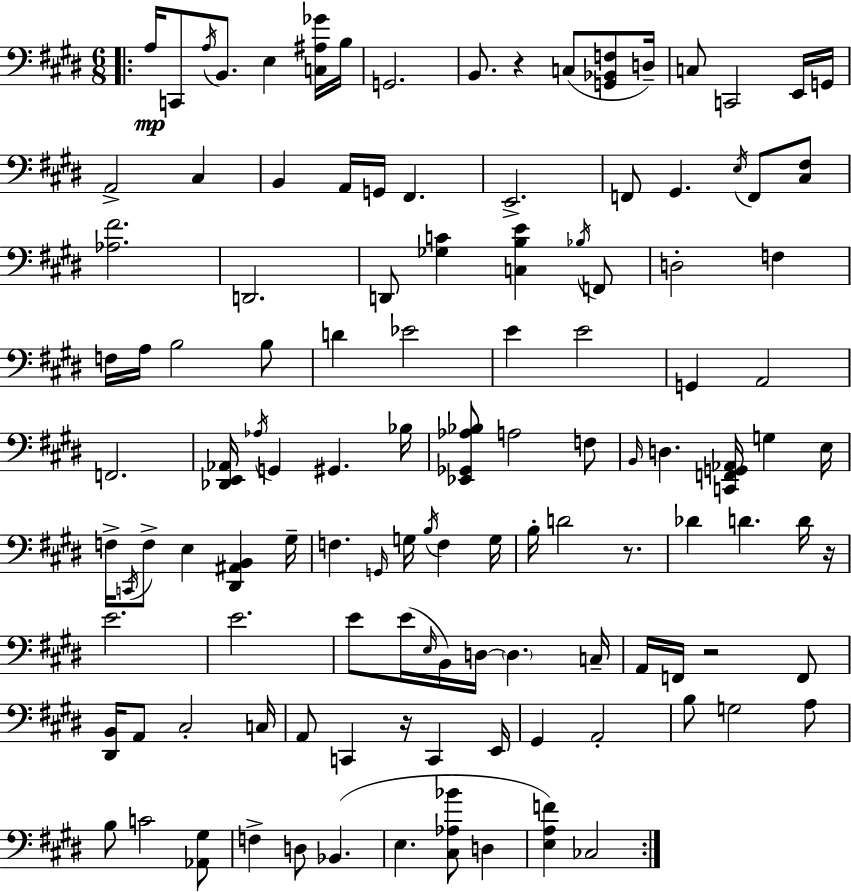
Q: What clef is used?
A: bass